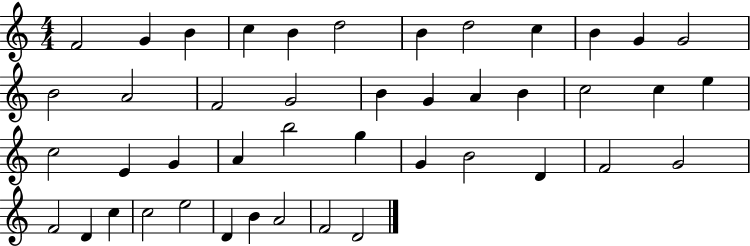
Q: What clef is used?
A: treble